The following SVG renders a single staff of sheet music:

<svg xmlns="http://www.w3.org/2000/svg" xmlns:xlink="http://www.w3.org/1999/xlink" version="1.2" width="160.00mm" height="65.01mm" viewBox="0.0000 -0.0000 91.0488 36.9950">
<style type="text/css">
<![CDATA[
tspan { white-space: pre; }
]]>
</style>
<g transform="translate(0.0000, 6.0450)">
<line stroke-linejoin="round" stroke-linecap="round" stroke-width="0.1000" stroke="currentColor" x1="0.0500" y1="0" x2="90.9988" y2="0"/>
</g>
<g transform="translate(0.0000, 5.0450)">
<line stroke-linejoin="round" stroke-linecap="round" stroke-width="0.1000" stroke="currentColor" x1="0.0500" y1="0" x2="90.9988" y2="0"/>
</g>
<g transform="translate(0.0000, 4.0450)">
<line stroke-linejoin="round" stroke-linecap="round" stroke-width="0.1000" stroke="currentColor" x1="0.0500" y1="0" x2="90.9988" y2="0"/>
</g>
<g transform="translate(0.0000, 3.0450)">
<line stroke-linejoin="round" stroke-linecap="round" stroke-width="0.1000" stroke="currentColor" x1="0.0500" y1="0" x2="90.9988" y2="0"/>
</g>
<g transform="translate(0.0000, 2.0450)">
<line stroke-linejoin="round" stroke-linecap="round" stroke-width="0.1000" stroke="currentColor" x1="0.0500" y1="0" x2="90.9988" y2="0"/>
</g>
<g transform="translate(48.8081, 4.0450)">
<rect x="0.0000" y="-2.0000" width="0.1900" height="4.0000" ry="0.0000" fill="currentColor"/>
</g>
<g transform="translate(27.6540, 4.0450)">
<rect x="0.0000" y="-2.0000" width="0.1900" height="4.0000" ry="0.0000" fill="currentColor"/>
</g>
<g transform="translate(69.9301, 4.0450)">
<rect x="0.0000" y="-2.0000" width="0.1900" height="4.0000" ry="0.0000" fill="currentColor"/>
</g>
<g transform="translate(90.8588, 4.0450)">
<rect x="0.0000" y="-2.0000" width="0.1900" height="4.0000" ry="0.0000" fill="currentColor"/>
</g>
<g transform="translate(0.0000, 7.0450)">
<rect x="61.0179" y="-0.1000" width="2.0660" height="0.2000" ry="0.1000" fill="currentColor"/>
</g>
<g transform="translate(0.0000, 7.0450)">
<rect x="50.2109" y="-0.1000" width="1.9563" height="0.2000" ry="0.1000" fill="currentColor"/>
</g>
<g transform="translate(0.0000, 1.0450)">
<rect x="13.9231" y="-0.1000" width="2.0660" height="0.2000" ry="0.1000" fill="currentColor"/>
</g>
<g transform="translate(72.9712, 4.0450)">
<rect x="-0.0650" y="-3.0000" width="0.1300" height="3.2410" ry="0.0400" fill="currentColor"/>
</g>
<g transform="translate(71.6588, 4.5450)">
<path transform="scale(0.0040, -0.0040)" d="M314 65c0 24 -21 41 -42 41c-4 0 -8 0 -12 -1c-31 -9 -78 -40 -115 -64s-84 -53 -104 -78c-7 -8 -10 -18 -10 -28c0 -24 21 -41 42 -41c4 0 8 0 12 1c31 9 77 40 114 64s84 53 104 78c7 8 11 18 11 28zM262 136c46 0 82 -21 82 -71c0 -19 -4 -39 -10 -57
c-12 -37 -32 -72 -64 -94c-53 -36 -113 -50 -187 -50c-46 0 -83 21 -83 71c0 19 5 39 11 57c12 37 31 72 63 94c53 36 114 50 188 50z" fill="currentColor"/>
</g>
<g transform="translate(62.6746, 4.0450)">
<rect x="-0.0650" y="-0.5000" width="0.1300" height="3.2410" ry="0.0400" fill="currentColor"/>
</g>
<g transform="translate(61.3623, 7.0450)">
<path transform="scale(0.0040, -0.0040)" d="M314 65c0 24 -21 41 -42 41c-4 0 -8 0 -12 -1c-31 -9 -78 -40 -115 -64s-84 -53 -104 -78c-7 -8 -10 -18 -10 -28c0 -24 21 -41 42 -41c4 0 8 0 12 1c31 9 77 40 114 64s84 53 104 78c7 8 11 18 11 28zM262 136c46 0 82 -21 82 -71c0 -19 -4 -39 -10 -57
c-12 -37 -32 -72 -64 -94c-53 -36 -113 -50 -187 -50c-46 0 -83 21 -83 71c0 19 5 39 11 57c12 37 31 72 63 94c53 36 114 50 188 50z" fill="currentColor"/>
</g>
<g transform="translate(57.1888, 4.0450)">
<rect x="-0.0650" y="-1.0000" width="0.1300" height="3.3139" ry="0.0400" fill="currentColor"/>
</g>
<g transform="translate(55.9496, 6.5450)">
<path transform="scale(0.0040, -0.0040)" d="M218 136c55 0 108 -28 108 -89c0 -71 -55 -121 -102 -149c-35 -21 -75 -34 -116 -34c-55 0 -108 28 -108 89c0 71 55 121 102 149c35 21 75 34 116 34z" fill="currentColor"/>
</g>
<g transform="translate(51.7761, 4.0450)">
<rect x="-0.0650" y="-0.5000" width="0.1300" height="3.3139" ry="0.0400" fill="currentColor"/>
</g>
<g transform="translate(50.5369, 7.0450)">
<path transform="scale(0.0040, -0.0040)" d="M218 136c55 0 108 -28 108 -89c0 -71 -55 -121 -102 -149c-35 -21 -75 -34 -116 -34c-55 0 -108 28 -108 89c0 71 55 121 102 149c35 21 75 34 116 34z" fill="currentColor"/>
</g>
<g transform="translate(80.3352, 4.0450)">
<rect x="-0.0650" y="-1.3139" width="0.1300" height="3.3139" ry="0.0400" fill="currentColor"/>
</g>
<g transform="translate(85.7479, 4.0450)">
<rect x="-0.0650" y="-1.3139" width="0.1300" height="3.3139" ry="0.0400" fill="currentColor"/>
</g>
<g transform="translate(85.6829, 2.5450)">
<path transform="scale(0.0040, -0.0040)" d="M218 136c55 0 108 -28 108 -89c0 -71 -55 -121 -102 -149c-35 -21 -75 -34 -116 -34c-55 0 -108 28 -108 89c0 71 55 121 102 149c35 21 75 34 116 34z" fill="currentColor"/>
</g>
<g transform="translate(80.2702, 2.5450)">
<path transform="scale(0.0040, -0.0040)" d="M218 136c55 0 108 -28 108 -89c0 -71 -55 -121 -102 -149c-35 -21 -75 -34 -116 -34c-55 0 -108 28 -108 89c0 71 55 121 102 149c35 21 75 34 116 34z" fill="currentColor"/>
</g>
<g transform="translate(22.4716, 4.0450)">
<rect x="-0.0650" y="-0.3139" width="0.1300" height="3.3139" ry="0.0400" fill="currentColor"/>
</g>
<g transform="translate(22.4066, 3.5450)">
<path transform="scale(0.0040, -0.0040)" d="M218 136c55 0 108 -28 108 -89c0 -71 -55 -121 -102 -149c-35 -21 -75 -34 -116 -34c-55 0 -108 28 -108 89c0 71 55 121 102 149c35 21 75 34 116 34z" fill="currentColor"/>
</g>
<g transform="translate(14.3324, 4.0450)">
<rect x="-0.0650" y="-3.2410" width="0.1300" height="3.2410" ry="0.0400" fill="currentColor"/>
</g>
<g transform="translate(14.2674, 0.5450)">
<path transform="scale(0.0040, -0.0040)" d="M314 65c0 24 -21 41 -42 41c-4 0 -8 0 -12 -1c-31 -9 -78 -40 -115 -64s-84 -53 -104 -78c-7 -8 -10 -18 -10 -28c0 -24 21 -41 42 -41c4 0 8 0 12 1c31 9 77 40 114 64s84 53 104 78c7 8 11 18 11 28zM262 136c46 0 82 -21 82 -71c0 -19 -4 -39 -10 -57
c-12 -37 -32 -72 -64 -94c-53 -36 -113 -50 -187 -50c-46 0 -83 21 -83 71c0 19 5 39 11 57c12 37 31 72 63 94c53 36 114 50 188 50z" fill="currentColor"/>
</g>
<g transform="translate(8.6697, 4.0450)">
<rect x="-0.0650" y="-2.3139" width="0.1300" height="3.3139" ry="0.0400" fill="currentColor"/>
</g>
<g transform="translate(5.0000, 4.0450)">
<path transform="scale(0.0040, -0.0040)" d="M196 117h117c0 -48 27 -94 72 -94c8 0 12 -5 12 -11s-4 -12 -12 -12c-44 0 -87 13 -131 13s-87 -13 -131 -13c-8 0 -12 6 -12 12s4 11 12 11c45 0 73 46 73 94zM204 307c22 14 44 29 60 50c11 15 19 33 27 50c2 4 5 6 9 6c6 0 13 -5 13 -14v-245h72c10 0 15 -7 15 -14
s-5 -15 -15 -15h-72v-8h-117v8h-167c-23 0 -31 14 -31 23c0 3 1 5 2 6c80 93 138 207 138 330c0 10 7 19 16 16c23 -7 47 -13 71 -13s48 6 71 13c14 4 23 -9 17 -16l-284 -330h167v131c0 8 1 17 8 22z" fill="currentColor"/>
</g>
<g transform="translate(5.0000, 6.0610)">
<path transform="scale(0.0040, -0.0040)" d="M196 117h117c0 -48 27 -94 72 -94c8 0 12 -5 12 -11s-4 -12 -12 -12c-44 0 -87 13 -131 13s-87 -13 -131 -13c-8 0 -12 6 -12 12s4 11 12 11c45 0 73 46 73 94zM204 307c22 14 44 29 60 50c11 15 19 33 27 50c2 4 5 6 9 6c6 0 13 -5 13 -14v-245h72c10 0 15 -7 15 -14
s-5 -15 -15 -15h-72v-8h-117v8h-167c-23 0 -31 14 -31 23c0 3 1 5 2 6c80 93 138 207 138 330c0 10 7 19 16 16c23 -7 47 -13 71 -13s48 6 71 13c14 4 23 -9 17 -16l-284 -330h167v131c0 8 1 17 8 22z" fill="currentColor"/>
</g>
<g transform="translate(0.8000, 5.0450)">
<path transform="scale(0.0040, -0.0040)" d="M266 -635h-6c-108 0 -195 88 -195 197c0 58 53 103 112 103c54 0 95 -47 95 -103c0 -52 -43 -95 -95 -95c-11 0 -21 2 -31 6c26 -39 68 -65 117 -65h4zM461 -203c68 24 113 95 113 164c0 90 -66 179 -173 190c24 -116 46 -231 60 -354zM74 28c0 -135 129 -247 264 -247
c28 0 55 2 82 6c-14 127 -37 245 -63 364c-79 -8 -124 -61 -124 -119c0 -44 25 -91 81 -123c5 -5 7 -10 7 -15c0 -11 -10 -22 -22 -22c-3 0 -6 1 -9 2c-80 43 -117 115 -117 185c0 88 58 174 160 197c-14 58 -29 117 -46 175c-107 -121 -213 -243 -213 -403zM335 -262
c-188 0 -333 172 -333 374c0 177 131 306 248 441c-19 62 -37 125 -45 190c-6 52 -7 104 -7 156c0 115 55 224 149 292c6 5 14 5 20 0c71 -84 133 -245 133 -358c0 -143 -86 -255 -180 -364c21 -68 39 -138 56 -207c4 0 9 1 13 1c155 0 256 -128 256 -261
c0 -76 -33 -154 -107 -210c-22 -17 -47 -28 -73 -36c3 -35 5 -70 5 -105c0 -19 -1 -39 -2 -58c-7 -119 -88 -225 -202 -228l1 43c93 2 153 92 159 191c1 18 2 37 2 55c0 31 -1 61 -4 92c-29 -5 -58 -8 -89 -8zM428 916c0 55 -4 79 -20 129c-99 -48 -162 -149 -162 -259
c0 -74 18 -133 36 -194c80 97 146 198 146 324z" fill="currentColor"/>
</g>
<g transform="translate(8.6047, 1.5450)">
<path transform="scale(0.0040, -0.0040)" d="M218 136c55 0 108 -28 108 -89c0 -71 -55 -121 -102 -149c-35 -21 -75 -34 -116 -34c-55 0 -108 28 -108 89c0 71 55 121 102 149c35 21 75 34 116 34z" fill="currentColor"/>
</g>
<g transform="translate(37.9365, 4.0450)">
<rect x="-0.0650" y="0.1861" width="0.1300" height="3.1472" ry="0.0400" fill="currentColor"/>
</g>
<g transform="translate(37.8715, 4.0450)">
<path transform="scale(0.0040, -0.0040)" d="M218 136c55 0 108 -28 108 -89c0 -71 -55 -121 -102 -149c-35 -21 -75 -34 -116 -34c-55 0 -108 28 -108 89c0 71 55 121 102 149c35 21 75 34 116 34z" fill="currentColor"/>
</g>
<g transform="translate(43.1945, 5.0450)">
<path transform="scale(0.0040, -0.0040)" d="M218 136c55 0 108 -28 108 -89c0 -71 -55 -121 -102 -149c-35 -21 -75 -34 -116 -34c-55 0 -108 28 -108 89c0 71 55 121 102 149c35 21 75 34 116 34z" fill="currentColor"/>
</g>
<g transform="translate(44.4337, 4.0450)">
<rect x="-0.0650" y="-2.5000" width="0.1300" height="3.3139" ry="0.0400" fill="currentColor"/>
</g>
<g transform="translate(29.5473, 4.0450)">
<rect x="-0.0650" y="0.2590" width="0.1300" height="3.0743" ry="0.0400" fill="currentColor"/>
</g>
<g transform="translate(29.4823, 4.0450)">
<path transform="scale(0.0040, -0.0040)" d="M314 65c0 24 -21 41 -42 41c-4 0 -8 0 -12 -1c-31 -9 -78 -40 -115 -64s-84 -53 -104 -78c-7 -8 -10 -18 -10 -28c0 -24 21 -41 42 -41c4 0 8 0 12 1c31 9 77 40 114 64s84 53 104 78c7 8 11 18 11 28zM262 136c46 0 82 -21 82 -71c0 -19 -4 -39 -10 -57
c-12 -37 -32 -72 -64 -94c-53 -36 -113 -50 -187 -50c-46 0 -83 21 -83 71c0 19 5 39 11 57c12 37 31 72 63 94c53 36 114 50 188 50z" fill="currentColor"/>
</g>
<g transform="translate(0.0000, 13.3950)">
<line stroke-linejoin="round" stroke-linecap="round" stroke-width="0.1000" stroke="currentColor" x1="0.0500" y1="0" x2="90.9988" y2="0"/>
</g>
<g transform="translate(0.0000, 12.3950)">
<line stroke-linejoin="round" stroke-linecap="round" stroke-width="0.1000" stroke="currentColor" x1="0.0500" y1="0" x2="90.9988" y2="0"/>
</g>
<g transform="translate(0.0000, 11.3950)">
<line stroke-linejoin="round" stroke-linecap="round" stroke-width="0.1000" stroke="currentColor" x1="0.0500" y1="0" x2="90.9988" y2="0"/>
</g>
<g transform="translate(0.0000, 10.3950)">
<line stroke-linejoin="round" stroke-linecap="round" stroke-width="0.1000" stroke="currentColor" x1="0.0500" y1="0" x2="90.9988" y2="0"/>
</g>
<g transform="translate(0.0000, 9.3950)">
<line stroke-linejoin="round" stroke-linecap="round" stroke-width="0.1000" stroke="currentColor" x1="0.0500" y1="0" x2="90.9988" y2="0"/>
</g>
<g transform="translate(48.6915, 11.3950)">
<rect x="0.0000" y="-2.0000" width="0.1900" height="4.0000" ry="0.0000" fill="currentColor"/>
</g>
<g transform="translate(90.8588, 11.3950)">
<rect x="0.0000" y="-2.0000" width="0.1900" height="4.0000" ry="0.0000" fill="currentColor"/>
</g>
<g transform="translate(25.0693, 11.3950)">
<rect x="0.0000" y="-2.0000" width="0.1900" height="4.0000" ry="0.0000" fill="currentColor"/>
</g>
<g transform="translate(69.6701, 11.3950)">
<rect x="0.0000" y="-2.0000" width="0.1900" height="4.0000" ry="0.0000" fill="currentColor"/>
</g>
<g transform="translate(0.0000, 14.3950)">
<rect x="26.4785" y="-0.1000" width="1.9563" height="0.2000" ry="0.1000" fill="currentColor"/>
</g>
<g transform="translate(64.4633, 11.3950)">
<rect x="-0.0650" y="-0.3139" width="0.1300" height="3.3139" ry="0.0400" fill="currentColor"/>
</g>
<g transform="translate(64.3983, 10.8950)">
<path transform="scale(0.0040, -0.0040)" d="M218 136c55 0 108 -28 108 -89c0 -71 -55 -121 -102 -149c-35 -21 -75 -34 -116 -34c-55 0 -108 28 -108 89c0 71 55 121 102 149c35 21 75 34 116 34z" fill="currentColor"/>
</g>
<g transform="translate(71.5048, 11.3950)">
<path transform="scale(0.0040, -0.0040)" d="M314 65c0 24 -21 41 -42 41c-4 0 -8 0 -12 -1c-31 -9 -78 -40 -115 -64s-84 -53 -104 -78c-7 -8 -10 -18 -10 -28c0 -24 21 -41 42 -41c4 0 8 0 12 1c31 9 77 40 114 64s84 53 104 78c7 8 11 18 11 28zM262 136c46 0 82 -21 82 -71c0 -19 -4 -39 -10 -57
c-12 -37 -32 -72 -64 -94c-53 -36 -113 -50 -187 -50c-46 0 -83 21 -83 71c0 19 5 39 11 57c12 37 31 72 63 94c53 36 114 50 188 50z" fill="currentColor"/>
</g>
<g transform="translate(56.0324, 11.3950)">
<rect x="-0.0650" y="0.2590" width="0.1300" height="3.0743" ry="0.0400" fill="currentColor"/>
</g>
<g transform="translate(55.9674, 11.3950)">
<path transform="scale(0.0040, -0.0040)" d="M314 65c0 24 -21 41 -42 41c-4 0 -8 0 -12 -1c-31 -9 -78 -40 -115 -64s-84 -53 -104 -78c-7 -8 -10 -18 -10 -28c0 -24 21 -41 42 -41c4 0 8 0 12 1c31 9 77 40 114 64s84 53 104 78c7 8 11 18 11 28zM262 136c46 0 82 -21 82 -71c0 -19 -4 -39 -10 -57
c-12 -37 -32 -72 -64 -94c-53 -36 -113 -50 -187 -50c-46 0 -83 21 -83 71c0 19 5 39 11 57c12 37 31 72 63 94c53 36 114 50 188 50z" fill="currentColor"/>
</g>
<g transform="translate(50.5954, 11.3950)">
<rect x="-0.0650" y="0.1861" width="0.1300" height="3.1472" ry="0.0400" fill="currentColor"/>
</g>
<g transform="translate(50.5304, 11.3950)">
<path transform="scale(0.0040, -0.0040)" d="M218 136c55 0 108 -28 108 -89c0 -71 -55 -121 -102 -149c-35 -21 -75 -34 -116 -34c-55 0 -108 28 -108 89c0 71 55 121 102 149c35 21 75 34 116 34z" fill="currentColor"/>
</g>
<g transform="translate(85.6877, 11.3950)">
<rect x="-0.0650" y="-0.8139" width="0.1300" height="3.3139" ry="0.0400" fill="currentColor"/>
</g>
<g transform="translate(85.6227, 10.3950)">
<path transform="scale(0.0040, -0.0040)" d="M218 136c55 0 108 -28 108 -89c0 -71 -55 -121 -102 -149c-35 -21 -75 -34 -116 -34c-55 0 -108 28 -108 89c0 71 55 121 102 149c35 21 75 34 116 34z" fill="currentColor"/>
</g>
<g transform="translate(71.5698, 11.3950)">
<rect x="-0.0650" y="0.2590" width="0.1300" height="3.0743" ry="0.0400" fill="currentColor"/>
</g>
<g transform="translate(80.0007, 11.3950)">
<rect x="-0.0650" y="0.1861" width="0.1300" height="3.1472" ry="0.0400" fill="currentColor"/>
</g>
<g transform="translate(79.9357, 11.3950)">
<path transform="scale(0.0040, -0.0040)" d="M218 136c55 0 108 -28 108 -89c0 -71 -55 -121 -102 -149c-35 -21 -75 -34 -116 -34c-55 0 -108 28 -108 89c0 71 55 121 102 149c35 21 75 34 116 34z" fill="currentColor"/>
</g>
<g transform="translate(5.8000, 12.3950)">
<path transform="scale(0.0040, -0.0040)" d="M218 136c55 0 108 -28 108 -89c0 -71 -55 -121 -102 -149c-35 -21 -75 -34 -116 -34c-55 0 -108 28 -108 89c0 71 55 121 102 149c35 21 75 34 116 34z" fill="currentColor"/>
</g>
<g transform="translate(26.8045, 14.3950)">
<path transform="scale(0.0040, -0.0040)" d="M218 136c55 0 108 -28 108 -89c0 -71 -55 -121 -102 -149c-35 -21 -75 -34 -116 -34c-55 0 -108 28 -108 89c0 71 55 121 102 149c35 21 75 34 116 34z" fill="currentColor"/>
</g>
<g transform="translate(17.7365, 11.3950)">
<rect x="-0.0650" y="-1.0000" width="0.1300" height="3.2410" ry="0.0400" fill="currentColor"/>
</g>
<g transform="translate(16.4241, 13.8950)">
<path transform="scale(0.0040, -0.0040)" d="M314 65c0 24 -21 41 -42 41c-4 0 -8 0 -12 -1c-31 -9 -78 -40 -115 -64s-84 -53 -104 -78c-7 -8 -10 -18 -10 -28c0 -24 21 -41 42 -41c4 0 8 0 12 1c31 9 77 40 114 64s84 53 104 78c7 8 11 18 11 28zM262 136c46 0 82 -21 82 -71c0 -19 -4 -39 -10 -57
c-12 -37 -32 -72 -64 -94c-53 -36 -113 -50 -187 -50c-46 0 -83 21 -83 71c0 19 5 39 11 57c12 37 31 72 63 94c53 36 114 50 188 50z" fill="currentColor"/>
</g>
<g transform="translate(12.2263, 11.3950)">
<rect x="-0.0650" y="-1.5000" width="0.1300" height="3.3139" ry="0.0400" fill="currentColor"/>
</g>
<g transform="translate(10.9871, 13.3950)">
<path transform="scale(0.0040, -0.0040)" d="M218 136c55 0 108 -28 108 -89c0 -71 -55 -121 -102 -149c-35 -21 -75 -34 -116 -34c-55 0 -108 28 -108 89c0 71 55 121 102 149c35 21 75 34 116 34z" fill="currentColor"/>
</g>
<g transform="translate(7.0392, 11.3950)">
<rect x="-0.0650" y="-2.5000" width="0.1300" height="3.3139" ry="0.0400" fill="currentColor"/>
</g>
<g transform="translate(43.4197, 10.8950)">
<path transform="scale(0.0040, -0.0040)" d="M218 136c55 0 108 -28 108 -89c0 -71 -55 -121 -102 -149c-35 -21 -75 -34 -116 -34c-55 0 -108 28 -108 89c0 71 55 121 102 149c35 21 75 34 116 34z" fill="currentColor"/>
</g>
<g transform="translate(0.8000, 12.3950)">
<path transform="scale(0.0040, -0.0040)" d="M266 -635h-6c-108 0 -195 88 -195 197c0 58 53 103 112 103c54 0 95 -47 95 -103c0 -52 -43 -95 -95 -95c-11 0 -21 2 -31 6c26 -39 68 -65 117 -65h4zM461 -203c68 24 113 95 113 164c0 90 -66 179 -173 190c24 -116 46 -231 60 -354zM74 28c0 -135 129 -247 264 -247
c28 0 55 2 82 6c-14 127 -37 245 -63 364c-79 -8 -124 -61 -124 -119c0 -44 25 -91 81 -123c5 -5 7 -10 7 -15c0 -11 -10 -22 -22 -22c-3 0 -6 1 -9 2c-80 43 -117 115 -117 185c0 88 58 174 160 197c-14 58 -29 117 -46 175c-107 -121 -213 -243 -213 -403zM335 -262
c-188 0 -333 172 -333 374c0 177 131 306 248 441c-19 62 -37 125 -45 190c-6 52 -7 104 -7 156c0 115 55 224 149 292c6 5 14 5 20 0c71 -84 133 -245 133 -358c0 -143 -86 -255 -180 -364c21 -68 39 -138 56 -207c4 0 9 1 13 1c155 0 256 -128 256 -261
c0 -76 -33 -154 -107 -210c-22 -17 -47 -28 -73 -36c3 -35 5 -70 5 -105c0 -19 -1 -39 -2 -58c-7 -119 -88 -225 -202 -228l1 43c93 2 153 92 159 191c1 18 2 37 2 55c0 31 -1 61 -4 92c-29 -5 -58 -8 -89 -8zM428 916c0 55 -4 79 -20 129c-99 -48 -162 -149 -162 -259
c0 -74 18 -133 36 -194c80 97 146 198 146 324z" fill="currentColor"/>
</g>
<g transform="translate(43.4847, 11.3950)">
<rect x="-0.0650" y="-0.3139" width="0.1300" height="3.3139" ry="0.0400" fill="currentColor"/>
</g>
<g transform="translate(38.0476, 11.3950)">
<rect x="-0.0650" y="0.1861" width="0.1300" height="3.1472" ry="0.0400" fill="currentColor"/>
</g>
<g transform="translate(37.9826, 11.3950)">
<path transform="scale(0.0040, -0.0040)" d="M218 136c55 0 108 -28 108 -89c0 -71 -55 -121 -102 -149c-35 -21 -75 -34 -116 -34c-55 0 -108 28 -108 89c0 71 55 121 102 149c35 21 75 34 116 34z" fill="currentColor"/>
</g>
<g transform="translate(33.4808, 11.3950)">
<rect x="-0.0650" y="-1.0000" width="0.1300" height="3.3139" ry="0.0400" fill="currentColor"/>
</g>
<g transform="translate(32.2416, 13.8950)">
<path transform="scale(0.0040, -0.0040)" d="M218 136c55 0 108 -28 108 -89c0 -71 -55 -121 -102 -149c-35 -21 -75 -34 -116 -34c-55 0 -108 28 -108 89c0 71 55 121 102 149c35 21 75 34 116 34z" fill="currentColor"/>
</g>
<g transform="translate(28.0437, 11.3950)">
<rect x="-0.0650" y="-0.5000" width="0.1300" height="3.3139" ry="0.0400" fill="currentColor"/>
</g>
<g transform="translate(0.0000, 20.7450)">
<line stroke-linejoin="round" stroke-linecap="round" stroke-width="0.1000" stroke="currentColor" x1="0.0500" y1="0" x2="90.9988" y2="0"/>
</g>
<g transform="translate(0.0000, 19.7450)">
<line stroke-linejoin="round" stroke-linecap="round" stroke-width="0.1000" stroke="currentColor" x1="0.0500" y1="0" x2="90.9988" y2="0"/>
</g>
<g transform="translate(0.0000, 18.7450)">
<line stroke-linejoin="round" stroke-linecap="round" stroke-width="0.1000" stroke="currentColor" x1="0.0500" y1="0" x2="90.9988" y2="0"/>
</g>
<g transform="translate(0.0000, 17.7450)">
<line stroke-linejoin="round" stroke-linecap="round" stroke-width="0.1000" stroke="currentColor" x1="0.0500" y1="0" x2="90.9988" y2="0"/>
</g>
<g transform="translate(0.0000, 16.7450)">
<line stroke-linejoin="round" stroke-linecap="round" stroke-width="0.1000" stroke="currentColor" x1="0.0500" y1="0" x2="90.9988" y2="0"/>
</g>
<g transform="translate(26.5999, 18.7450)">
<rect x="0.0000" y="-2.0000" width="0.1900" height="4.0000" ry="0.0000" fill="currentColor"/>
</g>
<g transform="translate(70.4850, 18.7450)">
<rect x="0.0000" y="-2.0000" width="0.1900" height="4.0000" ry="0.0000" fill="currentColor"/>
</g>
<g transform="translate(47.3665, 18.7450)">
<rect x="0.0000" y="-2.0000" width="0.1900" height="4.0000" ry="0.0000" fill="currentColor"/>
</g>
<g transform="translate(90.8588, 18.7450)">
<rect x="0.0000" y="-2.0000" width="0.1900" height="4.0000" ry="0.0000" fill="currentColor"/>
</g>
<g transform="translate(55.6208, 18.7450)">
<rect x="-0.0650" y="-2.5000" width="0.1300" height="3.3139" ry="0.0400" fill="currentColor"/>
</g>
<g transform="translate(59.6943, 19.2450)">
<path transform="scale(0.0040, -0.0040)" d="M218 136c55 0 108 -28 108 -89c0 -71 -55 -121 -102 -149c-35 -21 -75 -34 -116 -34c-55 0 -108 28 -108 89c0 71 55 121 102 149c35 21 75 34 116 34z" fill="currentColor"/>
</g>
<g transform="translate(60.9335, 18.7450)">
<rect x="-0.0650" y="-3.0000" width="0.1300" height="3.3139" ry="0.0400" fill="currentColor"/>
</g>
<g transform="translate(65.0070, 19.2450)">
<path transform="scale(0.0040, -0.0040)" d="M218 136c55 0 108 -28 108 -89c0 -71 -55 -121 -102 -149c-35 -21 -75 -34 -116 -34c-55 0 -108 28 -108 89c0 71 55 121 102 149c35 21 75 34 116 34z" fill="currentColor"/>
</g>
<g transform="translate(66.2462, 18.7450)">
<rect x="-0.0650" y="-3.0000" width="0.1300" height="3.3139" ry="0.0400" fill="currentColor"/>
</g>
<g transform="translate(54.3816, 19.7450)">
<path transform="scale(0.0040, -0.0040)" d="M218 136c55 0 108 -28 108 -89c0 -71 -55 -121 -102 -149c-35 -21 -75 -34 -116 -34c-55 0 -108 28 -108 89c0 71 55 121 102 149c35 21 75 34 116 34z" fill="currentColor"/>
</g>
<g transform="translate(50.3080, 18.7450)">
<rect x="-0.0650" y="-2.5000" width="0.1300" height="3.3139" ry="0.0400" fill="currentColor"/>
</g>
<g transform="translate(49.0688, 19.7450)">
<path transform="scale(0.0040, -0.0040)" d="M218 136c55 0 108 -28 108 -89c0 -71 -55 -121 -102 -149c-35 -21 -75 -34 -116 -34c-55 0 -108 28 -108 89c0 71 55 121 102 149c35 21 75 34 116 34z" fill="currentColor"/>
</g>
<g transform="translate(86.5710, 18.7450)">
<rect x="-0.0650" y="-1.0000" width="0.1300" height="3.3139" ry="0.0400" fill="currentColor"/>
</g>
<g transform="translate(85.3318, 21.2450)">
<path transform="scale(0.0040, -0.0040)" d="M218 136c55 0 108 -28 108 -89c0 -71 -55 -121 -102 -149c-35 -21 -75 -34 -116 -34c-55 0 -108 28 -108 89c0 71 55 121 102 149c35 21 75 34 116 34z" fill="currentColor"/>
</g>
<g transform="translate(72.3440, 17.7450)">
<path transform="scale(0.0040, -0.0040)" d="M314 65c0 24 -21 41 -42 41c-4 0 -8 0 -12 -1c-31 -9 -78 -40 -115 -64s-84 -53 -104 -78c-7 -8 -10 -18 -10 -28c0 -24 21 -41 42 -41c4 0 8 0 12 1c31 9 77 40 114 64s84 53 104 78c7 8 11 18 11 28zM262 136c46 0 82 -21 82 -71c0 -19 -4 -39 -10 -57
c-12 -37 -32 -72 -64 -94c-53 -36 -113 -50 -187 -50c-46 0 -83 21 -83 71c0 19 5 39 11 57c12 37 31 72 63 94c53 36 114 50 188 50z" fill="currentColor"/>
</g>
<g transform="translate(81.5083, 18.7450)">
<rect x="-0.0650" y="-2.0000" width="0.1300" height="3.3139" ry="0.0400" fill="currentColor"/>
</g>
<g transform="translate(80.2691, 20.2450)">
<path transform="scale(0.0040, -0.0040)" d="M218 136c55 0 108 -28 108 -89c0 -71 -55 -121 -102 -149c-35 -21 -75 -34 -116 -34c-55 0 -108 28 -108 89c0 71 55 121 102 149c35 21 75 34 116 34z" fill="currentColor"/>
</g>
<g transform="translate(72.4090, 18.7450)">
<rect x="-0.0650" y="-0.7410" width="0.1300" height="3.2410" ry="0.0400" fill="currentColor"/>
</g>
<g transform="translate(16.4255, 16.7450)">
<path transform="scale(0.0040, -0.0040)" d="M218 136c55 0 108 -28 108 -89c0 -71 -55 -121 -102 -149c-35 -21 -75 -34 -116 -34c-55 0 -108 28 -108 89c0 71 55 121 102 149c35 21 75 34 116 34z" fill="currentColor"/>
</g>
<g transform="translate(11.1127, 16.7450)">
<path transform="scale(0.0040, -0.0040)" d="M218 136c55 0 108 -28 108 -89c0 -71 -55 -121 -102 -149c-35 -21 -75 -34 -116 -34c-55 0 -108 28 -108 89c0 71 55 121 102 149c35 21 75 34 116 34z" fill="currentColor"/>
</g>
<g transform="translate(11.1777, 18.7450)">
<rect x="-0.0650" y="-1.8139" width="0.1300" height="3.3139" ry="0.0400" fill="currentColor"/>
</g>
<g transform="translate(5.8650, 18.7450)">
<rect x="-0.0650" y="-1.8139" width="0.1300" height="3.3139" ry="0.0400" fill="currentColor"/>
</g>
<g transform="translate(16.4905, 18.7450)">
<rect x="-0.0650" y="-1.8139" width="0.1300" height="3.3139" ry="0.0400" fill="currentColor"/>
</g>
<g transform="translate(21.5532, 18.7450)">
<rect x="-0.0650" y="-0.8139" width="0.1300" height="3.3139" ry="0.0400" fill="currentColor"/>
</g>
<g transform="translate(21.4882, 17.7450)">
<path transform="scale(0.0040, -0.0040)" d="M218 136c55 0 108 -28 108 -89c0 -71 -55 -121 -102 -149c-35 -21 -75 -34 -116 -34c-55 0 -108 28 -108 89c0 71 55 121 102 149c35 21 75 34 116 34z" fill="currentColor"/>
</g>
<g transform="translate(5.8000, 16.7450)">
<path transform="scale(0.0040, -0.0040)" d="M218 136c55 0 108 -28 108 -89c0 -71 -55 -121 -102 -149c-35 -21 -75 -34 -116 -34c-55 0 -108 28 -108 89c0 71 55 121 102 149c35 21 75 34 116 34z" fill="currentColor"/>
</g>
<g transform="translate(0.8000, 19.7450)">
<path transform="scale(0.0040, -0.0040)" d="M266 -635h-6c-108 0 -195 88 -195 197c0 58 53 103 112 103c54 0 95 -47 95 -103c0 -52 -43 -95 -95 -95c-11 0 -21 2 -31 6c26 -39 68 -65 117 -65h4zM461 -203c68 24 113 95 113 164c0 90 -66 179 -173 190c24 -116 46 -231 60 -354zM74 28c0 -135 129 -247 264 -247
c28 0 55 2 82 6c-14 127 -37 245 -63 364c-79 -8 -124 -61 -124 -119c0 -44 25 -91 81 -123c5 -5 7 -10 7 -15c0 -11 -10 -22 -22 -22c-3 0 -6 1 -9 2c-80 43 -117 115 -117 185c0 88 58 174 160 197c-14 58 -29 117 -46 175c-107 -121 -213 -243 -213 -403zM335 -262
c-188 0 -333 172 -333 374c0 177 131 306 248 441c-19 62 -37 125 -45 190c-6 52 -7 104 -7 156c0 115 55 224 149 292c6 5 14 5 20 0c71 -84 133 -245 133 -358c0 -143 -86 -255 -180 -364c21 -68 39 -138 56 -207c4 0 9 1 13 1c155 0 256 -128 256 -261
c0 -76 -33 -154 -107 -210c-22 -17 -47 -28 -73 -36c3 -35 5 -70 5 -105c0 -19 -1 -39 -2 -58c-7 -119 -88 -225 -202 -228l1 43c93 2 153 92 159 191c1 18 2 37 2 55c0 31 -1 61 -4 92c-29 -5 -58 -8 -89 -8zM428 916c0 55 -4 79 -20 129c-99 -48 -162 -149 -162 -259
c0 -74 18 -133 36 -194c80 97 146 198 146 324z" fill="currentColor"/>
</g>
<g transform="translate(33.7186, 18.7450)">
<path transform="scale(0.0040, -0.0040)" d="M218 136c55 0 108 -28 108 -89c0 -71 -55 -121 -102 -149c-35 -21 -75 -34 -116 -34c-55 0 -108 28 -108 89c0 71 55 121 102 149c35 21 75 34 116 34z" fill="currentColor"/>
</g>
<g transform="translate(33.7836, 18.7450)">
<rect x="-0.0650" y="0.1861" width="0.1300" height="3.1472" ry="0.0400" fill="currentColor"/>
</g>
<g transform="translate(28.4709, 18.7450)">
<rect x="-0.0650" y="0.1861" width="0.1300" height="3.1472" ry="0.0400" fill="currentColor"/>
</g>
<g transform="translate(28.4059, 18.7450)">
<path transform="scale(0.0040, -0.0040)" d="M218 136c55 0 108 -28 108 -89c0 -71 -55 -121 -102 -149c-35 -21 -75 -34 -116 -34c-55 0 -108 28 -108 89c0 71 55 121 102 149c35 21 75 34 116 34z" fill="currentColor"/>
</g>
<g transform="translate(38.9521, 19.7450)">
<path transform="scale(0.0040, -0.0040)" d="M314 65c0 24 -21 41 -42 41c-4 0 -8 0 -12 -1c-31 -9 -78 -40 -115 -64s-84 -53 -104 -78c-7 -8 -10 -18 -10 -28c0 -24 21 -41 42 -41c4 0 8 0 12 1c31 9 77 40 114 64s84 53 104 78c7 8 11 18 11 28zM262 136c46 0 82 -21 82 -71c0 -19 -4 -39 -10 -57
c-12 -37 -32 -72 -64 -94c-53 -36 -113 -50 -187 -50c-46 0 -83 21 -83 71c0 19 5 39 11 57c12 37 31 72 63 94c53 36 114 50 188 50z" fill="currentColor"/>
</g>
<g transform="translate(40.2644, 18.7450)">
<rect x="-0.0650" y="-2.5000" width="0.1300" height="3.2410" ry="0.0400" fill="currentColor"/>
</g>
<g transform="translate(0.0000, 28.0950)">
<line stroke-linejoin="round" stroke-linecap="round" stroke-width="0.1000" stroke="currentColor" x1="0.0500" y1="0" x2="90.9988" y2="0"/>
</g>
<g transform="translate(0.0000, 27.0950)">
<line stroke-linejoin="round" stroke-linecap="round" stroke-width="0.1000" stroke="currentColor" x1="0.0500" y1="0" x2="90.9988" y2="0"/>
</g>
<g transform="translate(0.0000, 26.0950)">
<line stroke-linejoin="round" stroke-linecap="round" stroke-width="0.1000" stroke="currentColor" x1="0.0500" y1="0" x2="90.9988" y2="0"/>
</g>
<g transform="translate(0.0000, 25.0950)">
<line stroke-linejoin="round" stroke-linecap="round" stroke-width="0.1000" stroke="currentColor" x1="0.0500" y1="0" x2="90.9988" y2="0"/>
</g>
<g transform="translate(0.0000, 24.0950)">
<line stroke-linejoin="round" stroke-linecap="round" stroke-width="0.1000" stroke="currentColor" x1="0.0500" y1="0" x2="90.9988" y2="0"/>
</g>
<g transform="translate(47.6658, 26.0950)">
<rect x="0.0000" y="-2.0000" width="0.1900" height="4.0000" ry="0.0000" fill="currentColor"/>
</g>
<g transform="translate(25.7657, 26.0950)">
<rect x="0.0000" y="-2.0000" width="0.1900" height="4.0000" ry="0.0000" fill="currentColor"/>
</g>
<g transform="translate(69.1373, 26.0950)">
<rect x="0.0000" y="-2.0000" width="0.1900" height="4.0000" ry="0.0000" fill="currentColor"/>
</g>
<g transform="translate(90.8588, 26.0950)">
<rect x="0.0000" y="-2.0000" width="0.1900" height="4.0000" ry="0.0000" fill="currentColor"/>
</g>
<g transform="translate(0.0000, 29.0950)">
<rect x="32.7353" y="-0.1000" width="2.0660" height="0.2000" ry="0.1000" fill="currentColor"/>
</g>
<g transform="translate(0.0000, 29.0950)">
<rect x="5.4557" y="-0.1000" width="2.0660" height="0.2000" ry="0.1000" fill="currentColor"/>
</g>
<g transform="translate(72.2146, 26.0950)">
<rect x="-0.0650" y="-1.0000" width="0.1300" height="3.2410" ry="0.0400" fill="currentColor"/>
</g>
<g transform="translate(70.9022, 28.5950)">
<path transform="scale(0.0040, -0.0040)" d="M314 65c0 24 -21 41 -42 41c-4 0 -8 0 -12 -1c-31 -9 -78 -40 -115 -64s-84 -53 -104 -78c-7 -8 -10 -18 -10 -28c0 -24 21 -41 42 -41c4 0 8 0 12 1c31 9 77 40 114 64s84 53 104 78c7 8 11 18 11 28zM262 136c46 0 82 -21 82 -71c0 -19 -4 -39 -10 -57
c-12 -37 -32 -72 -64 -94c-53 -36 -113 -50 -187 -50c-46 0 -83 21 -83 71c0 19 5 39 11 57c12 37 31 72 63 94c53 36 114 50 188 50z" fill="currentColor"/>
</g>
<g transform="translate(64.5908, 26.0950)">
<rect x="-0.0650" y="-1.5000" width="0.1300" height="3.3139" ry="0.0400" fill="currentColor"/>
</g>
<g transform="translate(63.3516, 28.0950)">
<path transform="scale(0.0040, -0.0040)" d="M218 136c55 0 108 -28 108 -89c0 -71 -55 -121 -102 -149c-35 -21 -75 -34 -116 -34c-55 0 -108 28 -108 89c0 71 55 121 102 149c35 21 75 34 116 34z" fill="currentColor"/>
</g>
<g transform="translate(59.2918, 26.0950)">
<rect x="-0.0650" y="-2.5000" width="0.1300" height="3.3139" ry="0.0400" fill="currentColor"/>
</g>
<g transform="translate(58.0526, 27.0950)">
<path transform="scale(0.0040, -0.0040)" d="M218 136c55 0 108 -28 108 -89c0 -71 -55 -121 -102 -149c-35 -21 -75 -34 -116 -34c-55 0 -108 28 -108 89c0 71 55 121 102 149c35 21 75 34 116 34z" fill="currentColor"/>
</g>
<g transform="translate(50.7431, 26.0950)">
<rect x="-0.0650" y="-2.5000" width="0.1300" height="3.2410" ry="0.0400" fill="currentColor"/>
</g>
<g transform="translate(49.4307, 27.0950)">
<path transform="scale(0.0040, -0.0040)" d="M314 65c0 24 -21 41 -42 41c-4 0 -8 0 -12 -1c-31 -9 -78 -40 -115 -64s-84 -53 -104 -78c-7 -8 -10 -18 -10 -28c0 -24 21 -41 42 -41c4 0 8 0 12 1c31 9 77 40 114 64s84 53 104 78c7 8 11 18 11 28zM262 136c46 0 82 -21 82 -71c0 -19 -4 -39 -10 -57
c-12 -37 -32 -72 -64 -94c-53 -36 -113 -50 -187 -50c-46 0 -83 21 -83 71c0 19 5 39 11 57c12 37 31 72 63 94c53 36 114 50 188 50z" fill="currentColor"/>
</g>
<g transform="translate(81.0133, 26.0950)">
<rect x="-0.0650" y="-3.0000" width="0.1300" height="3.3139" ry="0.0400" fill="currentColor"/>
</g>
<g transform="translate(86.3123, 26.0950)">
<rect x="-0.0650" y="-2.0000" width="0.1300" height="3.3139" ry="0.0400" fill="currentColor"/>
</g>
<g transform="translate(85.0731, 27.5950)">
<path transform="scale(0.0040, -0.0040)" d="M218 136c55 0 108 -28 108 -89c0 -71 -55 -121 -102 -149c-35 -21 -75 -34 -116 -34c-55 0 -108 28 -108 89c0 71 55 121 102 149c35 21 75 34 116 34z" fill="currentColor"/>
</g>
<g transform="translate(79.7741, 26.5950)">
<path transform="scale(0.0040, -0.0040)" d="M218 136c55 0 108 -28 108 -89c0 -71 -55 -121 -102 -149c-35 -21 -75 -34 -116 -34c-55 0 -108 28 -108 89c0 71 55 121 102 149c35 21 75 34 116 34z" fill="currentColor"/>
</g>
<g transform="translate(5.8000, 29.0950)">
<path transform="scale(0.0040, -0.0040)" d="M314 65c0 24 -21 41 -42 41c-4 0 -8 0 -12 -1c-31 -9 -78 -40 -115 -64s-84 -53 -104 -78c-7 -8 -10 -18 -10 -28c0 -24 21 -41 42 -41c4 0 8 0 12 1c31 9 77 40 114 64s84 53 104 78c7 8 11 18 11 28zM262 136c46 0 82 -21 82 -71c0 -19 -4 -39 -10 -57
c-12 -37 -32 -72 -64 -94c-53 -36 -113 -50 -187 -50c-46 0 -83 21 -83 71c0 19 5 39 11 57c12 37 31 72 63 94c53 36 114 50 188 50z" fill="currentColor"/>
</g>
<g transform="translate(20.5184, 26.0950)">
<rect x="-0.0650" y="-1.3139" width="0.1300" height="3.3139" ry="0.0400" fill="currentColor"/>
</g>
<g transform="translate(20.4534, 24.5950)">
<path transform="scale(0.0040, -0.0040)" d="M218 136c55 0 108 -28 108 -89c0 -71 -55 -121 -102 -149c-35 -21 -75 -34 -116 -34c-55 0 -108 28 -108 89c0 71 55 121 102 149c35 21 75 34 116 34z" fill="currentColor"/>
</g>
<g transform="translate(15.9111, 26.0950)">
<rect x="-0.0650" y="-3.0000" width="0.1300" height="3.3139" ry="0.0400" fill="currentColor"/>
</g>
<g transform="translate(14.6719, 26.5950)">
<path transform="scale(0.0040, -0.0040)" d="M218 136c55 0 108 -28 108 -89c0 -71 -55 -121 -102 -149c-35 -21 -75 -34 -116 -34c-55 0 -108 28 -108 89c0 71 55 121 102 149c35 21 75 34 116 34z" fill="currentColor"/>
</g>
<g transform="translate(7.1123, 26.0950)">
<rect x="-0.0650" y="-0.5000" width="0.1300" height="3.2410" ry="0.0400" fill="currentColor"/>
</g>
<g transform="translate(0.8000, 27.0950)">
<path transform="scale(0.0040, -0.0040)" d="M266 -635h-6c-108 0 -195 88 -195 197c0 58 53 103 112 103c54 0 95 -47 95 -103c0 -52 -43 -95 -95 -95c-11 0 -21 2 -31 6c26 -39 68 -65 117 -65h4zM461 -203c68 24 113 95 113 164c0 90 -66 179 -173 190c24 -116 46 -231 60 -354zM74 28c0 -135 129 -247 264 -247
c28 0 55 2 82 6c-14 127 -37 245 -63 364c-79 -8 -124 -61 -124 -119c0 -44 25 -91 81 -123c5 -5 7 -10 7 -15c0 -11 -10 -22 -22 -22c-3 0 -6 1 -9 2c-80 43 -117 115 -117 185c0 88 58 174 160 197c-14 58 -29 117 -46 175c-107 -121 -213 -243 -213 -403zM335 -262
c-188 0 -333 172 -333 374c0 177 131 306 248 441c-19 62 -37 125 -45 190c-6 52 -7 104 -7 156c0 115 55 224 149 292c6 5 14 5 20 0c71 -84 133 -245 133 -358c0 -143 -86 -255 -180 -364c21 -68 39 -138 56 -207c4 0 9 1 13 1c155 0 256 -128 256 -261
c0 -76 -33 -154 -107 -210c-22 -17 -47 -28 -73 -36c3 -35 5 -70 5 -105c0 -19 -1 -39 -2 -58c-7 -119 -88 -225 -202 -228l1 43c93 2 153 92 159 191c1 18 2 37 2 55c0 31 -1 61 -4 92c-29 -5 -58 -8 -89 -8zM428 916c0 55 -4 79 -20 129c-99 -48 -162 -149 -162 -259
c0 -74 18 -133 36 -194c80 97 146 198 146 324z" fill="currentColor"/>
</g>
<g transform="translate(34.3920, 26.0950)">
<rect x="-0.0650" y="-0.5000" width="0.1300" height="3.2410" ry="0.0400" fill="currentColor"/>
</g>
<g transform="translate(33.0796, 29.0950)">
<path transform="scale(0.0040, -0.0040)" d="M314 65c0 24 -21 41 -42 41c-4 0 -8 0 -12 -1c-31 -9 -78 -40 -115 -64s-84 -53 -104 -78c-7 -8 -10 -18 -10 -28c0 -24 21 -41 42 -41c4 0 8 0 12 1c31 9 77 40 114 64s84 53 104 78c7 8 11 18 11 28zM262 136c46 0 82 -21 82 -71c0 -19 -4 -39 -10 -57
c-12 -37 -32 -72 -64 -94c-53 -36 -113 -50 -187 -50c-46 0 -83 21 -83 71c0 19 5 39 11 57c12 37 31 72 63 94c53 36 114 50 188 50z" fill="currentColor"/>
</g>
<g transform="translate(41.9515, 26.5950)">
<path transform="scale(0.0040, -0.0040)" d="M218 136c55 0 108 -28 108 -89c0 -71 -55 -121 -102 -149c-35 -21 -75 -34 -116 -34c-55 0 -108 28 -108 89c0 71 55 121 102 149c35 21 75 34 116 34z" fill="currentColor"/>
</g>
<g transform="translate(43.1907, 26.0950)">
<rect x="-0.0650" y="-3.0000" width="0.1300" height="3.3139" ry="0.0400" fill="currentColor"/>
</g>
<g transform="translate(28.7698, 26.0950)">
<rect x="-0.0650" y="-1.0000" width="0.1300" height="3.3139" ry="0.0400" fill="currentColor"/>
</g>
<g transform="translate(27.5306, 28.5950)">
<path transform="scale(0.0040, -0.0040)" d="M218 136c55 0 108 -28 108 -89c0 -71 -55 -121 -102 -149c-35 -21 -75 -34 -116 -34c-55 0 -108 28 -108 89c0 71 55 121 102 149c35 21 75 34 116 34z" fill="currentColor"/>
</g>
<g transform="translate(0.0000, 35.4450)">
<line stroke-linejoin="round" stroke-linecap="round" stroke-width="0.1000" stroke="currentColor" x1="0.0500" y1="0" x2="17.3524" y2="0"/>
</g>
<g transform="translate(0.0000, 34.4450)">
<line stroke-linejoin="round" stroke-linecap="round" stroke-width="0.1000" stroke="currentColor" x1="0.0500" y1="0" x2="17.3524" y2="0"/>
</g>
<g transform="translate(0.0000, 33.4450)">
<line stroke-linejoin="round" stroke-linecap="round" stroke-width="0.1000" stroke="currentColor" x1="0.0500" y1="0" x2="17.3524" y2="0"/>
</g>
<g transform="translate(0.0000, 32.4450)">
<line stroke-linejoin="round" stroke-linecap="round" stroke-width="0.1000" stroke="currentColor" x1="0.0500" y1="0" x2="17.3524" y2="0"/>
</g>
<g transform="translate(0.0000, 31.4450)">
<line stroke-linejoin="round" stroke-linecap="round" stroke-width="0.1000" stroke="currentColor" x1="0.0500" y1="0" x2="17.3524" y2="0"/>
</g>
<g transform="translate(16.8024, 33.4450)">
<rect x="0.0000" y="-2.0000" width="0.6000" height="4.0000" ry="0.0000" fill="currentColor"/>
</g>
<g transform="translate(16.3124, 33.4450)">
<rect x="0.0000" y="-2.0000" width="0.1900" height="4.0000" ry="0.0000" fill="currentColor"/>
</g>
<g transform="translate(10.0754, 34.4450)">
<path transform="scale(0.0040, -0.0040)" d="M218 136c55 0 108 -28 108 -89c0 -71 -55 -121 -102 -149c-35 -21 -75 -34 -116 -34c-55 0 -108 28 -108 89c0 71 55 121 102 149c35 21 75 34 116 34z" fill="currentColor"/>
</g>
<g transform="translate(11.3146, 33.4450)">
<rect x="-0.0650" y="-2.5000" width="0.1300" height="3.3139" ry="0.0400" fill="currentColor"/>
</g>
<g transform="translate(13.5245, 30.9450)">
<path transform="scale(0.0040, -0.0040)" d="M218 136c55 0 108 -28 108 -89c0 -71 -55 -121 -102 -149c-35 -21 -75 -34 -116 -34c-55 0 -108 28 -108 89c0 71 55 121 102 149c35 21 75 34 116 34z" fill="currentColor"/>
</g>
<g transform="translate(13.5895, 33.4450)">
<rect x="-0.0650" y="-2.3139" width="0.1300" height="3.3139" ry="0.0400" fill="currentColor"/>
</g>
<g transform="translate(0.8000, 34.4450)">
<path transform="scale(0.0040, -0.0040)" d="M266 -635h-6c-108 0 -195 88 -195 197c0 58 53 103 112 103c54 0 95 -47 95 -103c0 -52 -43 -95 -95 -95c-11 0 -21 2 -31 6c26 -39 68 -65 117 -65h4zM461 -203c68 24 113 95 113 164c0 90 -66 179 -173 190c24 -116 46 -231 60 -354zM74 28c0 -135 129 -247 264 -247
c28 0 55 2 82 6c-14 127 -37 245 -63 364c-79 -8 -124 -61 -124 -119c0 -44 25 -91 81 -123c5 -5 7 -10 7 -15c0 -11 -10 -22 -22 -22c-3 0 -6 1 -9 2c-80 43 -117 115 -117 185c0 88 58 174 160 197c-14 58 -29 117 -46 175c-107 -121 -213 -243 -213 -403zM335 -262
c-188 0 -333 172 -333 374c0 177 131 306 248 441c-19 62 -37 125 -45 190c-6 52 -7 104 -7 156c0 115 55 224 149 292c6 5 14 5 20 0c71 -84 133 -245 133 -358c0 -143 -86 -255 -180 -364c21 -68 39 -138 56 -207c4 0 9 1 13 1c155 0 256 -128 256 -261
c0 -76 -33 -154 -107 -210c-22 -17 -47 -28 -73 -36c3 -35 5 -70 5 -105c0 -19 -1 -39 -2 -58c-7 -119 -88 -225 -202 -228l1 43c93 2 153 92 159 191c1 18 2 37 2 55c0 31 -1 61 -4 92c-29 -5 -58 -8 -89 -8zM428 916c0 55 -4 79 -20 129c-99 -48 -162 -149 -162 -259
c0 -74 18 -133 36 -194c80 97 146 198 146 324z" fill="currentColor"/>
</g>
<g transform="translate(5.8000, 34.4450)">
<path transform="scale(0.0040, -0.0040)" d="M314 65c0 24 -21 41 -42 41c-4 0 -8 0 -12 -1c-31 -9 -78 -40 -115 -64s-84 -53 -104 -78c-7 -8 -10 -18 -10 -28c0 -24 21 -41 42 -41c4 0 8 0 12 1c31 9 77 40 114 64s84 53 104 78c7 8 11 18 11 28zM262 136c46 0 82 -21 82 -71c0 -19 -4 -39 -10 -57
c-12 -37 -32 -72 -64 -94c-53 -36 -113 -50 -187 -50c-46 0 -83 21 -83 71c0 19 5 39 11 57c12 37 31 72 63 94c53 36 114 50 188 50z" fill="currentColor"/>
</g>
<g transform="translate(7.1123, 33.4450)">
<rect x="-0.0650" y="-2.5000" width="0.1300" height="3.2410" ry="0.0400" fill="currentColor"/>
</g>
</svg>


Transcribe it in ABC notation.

X:1
T:
M:4/4
L:1/8
K:C
g2 b4 c2 | B4 B2 G2 | C2 D2 C4 | A4 e2 e2 |
G2 E2 D4 | C2 D2 B2 c2 | B2 B4 c2 | B4 B2 d2 |
f2 f2 f2 d2 | B2 B2 G4 | G2 G2 A2 A2 | d4 F2 D2 |
C4 A2 e2 | D2 C4 A2 | G4 G2 E2 | D4 A2 F2 |
G4 G2 g2 |]